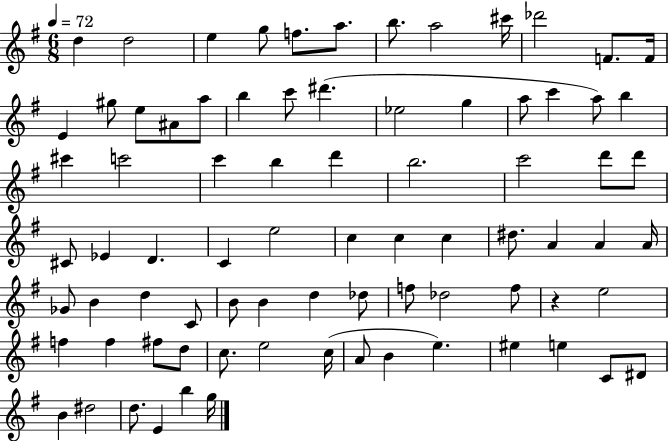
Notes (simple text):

D5/q D5/h E5/q G5/e F5/e. A5/e. B5/e. A5/h C#6/s Db6/h F4/e. F4/s E4/q G#5/e E5/e A#4/e A5/e B5/q C6/e D#6/q. Eb5/h G5/q A5/e C6/q A5/e B5/q C#6/q C6/h C6/q B5/q D6/q B5/h. C6/h D6/e D6/e C#4/e Eb4/q D4/q. C4/q E5/h C5/q C5/q C5/q D#5/e. A4/q A4/q A4/s Gb4/e B4/q D5/q C4/e B4/e B4/q D5/q Db5/e F5/e Db5/h F5/e R/q E5/h F5/q F5/q F#5/e D5/e C5/e. E5/h C5/s A4/e B4/q E5/q. E#5/q E5/q C4/e D#4/e B4/q D#5/h D5/e. E4/q B5/q G5/s